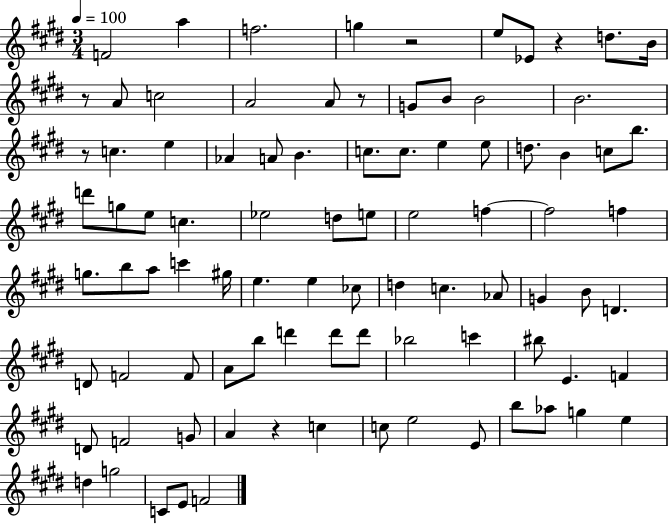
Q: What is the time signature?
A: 3/4